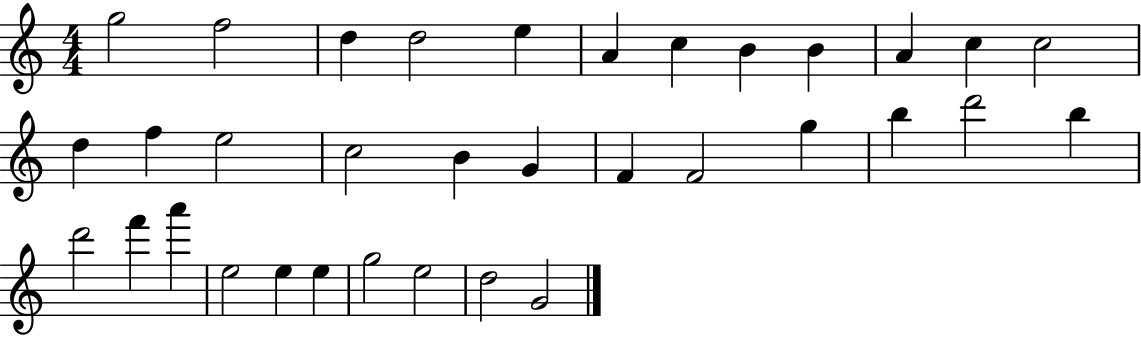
{
  \clef treble
  \numericTimeSignature
  \time 4/4
  \key c \major
  g''2 f''2 | d''4 d''2 e''4 | a'4 c''4 b'4 b'4 | a'4 c''4 c''2 | \break d''4 f''4 e''2 | c''2 b'4 g'4 | f'4 f'2 g''4 | b''4 d'''2 b''4 | \break d'''2 f'''4 a'''4 | e''2 e''4 e''4 | g''2 e''2 | d''2 g'2 | \break \bar "|."
}